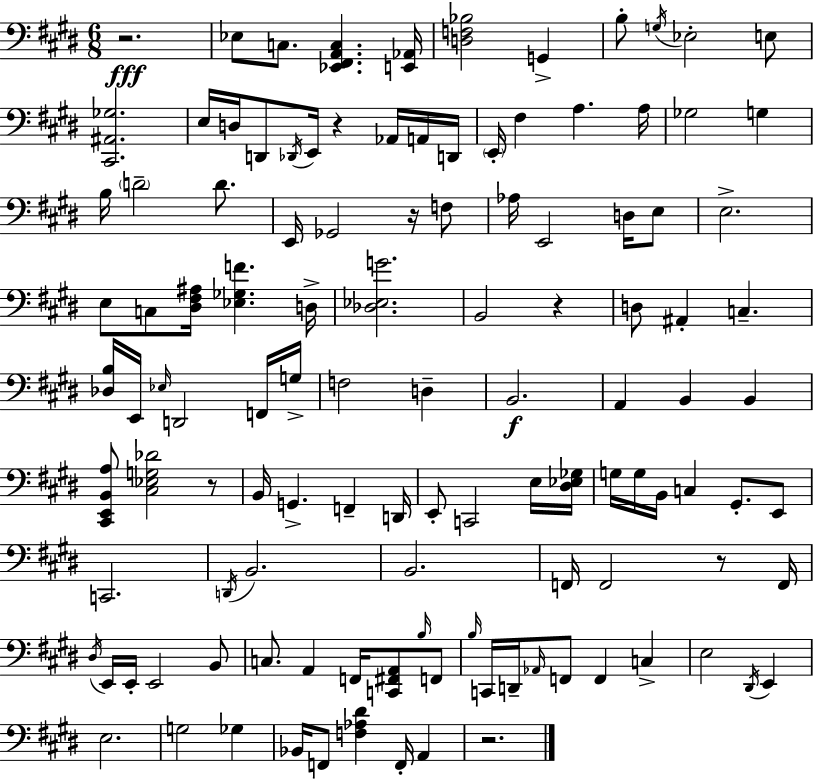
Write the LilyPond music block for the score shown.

{
  \clef bass
  \numericTimeSignature
  \time 6/8
  \key e \major
  r2.\fff | ees8 c8. <ees, fis, a, c>4. <e, aes,>16 | <d f bes>2 g,4-> | b8-. \acciaccatura { g16 } ees2-. e8 | \break <cis, ais, ges>2. | e16 d16 d,8 \acciaccatura { des,16 } e,16 r4 aes,16 a,16 d,16 | \parenthesize e,16-. fis4 a4. a16 | ges2 g4 | \break b16 \parenthesize d'2-- d'8. | e,16 ges,2 r16 f8 | aes16 e,2 d16 e8 | e2.-> | \break e8 c8 <dis fis ais>16 <ees ges f'>4. d16-> | <des ees g'>2. | b,2 r4 | d8 ais,4-. c4.-- | \break <des b>16 e,16 \grace { ees16 } d,2 f,16 g16-> | f2 d4-- | b,2.\f | a,4 b,4 b,4 | \break <cis, e, b, a>8 <cis ees g des'>2 r8 | b,16 g,4.-> f,4-- d,16 | e,8-. c,2 e16 <dis ees ges>16 | g16 g16 b,16 c4 gis,8.-. e,8 | \break c,2. | \acciaccatura { d,16 } b,2. | b,2. | f,16 f,2 r8 f,16 | \break \acciaccatura { dis16 } e,16 e,16-. e,2 b,8 | c8. a,4 f,16 <c, fis, a,>8 \grace { b16 } f,8 | \grace { b16 } c,16 d,16-- \grace { aes,16 } f,8 f,4 c4-> | e2 \acciaccatura { dis,16 } e,4 | \break e2. | g2 ges4 | bes,16 f,8 <f aes dis'>4 f,16-. a,4 | r2. | \break \bar "|."
}